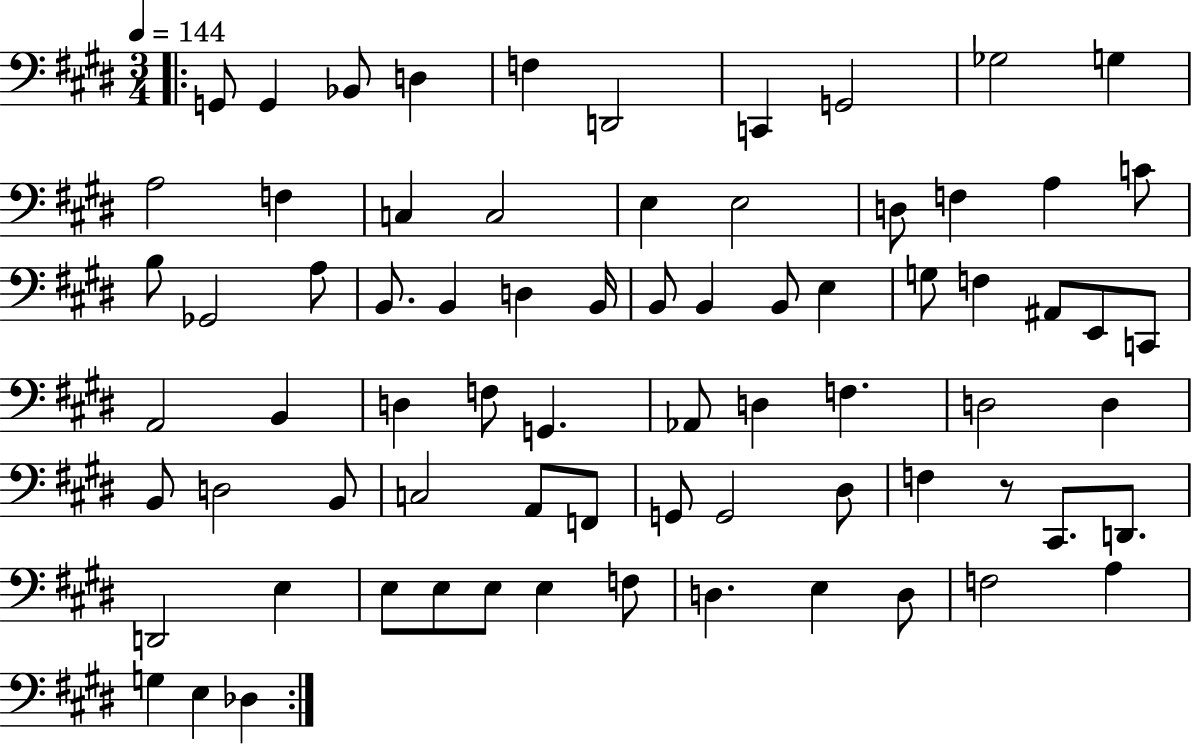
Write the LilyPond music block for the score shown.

{
  \clef bass
  \numericTimeSignature
  \time 3/4
  \key e \major
  \tempo 4 = 144
  \repeat volta 2 { \bar ".|:" g,8 g,4 bes,8 d4 | f4 d,2 | c,4 g,2 | ges2 g4 | \break a2 f4 | c4 c2 | e4 e2 | d8 f4 a4 c'8 | \break b8 ges,2 a8 | b,8. b,4 d4 b,16 | b,8 b,4 b,8 e4 | g8 f4 ais,8 e,8 c,8 | \break a,2 b,4 | d4 f8 g,4. | aes,8 d4 f4. | d2 d4 | \break b,8 d2 b,8 | c2 a,8 f,8 | g,8 g,2 dis8 | f4 r8 cis,8. d,8. | \break d,2 e4 | e8 e8 e8 e4 f8 | d4. e4 d8 | f2 a4 | \break g4 e4 des4 | }
}